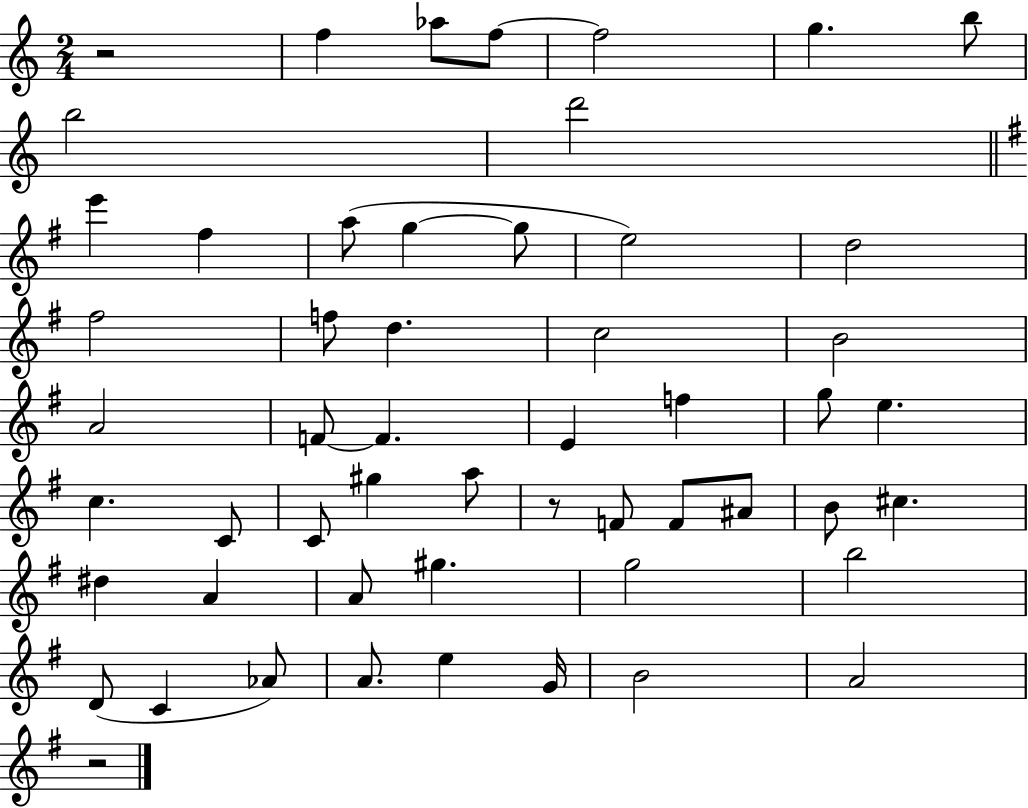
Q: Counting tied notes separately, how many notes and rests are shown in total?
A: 54